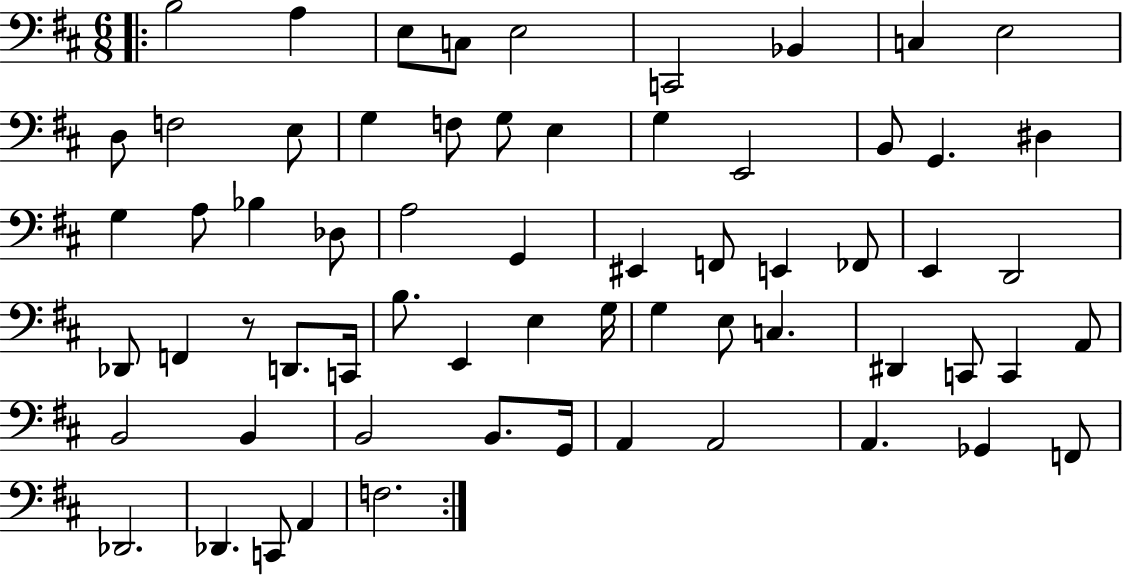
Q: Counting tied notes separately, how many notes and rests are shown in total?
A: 64